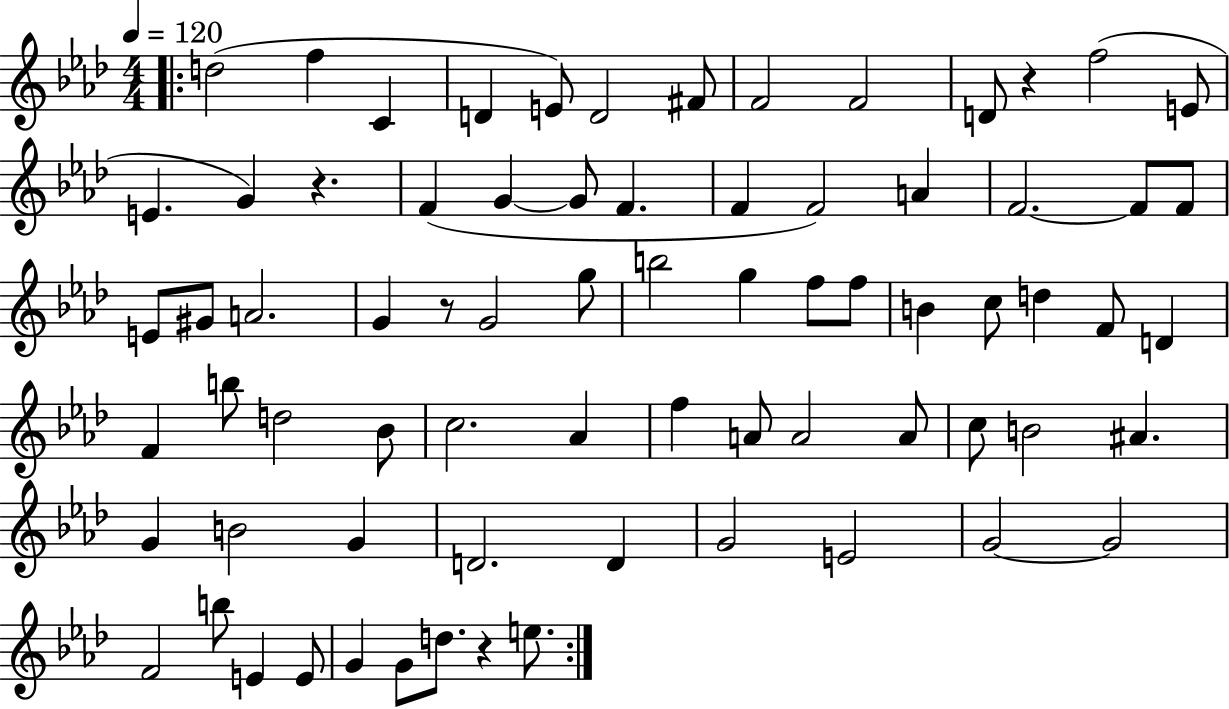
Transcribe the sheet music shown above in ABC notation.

X:1
T:
M:4/4
L:1/8
Q:1/4=120
K:Ab
|: (=d4 f2 C2 | =D2 =E) =D4 ^F | F4 F4 | =D z2 (f4 =E |
=E3 G2) z3 | (F2 G2- G F3 | F2 F4) =A2 | F6- F F |
=E ^G =A6 | G2 z G4 g | =b4 g2 f f | =B2 c =d2 F =D2 |
F2 =b =d4 _B | c6 A2 | f2 =A =A4 =A | c =B4 ^A3 |
G2 =B4 G2 | =D6 =D2 | G4 =E4 | G4- G4 |
F4 =b =E2 =E | G2 G =d3/2 z2 =e3/2 :|